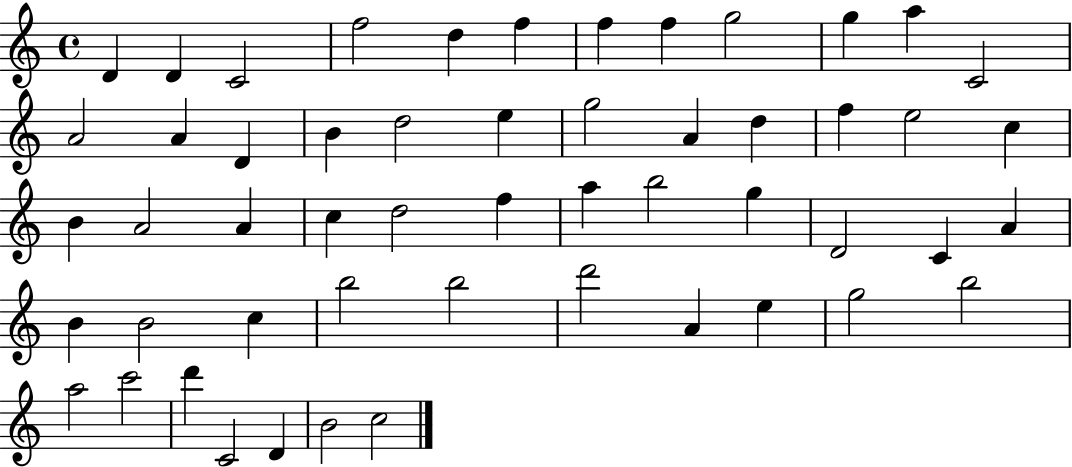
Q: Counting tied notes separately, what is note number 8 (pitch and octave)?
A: F5